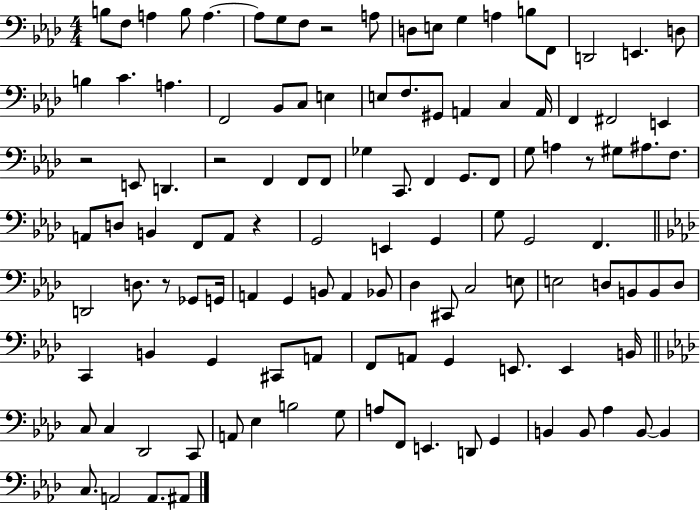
X:1
T:
M:4/4
L:1/8
K:Ab clef=bass
=B, F, =A,2 =B, =A,3- | =A, G, F, z4 =A, | =D, =E, G,2 =A,2 =B, F,, | =D,,4 =E,,3 =D, |
=B,2 C3 =A,3 | F,,4 B,, C, =E,2 | =E, F,3/2 ^G,, =A,,2 C,2 =A,,/2 | F,,2 ^F,,4 =E,,2 |
z4 =E,, =D,,3 | z4 F,,2 F,, F,, | _G,2 C,,3/2 F,,2 =G,,3/2 F,, | G, =A,2 z ^G, ^A,3/2 F,3/2 |
=A,, =D, =B,,2 F,, =A,, z2 | G,,4 =E,,2 G,,2 | G, G,,4 F,,3 ||
K:Ab clef=bass
=D,,4 =D,3/2 z _G,, =G,,/2 | =A,,2 G,,2 =B,, =A,,2 _B,, | D,2 ^C,, =C,4 =E, | =E,4 =D, =B,, =B,, =D, |
C,,2 =B,,2 G,,2 ^C,, =A,, | F,, =A,, G,,2 =E,,3/2 =E,,2 =B,,/2 ||
K:Ab clef=bass
C, C,2 D,,4 C,, | =A,, E,2 =B,4 G, | =A, F,, =E,,3 =D,, G,,2 | =B,,2 =B,, A,2 =B,,- =B,,2 |
C,3/2 =A,,4 =A,,3/2 ^A,, |]